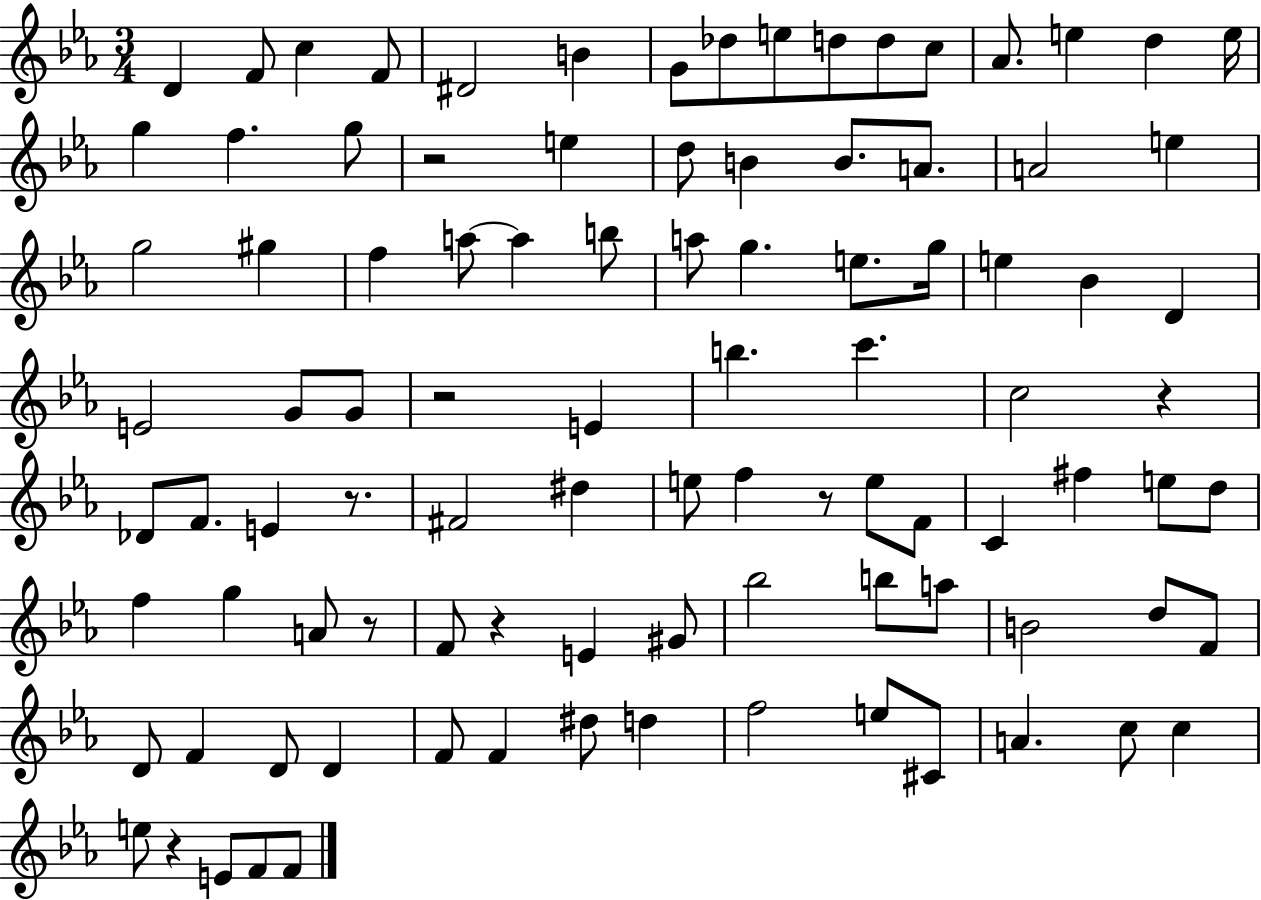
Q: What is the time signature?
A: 3/4